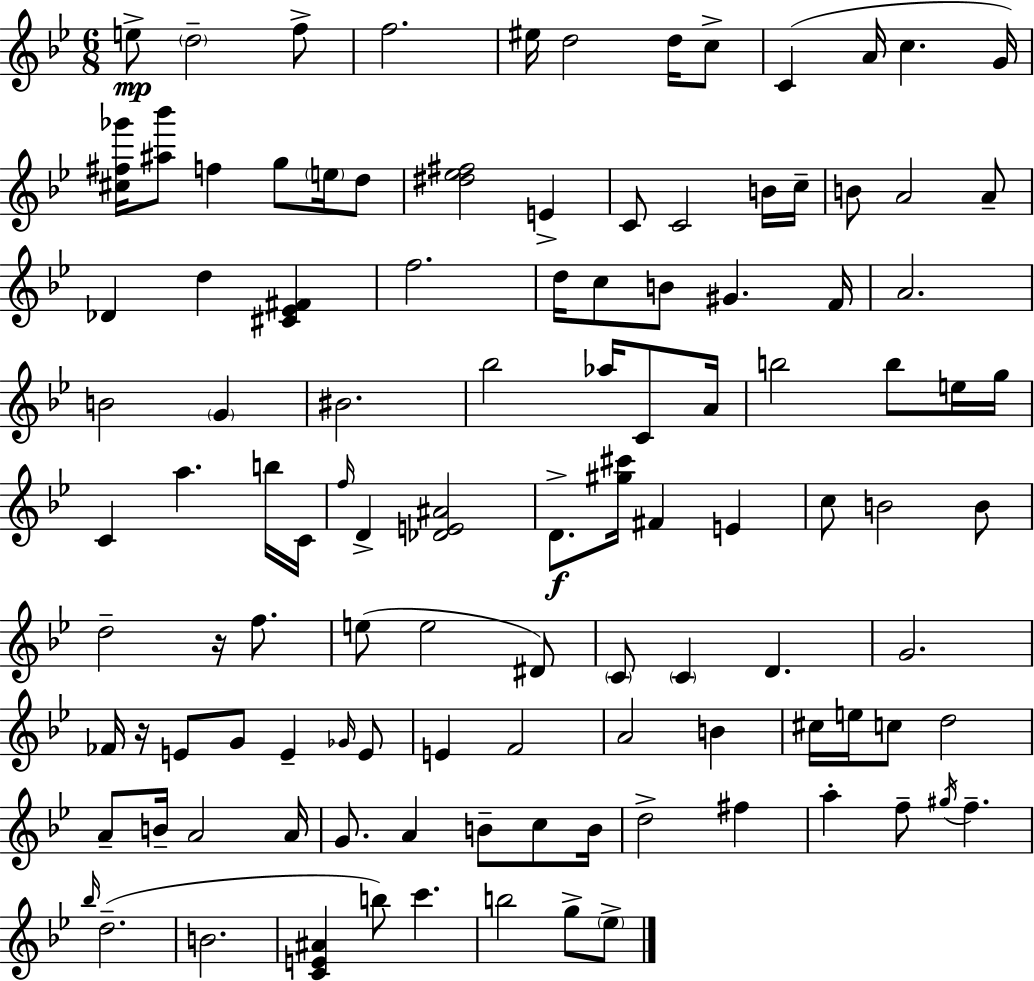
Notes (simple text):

E5/e D5/h F5/e F5/h. E#5/s D5/h D5/s C5/e C4/q A4/s C5/q. G4/s [C#5,F#5,Gb6]/s [A#5,Bb6]/e F5/q G5/e E5/s D5/e [D#5,Eb5,F#5]/h E4/q C4/e C4/h B4/s C5/s B4/e A4/h A4/e Db4/q D5/q [C#4,Eb4,F#4]/q F5/h. D5/s C5/e B4/e G#4/q. F4/s A4/h. B4/h G4/q B#4/h. Bb5/h Ab5/s C4/e A4/s B5/h B5/e E5/s G5/s C4/q A5/q. B5/s C4/s {F5/s} D4/q [Db4,E4,A#4]/h D4/e. [G#5,C#6]/s F#4/q E4/q C5/e B4/h B4/e D5/h R/s F5/e. E5/e E5/h D#4/e C4/e C4/q D4/q. G4/h. Fb4/s R/s E4/e G4/e E4/q {Gb4/s} E4/e E4/q F4/h A4/h B4/q C#5/s E5/s C5/e D5/h A4/e B4/s A4/h A4/s G4/e. A4/q B4/e C5/e B4/s D5/h F#5/q A5/q F5/e {G#5/s} F5/q. {Bb5/s} D5/h. B4/h. [C4,E4,A#4]/q B5/e C6/q. B5/h G5/e Eb5/e